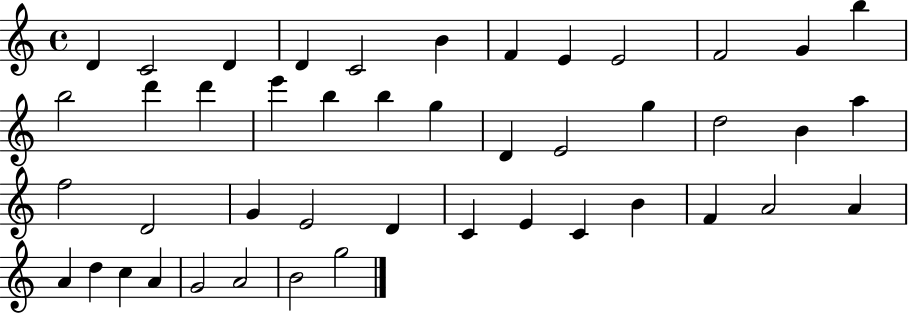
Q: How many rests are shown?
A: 0